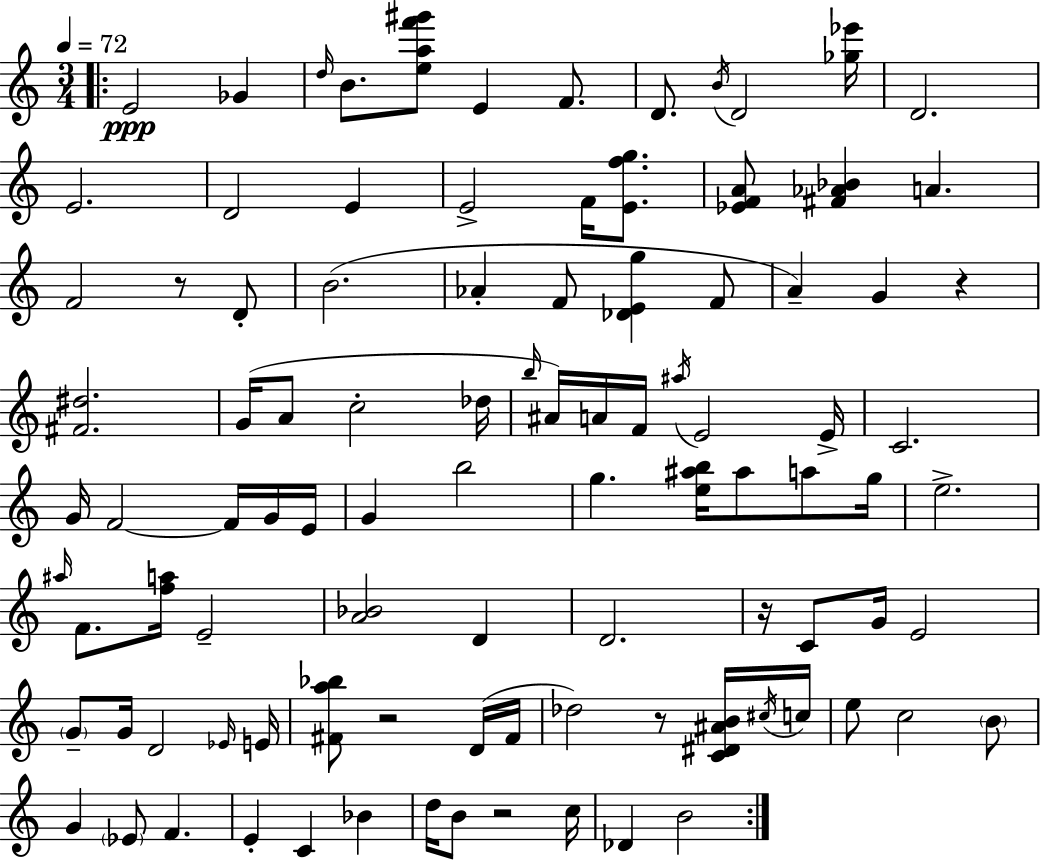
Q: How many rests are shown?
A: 6